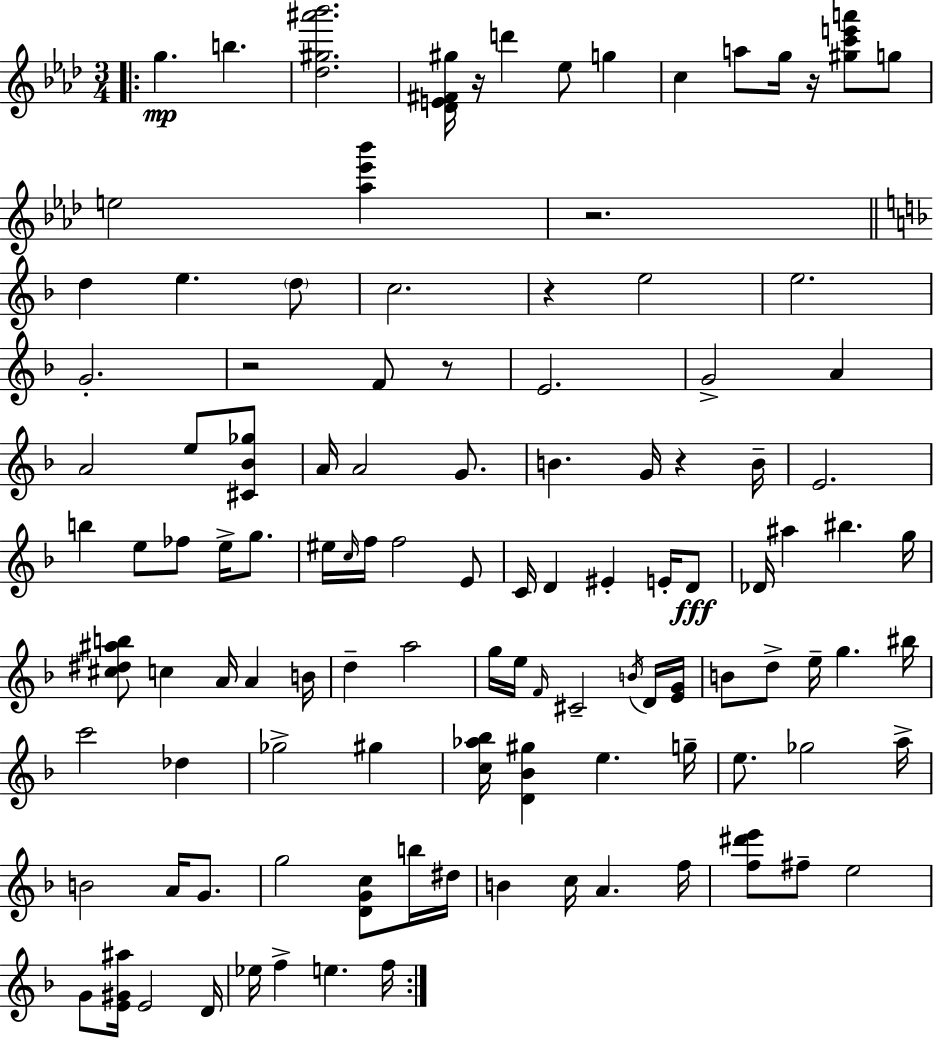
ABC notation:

X:1
T:
M:3/4
L:1/8
K:Fm
|: !mp!g3 =b3 | [d^g^a'b']6 | [D=E^F^g]/2 z/2 =d'2 _e =g2 | c2 =a g/2 z/2 [^gc'=e'=a'] =g |
=e4 [a_e'b']2 | z6 ||
K:F
d2 e3 d | c6 | z2 e4 | e6 |
.G6 | z4 F z | E6 | !accent!G4 A2 |
A4 e [^CB_g] | A/2 A4 G3/2 | =B3 G/2 z2 !tenuto!=B/2 | E6 |
=b2 e _f !accent!e/2 g3/2 | ^e/2 {c/2} f/2 f4 =E | C/2 D2 .^E2 .=E/2 !fff!D | _D/2 ^a2 ^b3 g/2 |
[^c^d^a=b] =c2 =A/2 =A2 =B/2 | !tenuto!d2 a4 | g/2 e/2 {F/2} !tenuto!^C4 {/=B/2} D/2 [EG]/2 | =B !accent!d !tenuto!e/2 g3 ^b/2 |
c'4 _d2 | !accent!_g4 ^g2 | [c_ab]/2 [DB^g]2 e3 !tenuto!=g/2 | e3/2 _g4 !accent!a/2 |
=B4 A/2 G3/2 | g4 [DGc] =b/2 ^d/2 | =B2 c/2 A3 f/2 | [f^d'e'] !tenuto!^f e4 |
G [E^G^a]/2 E4 D/2 | _e/2 !accent!f2 =e3 f/2 :|